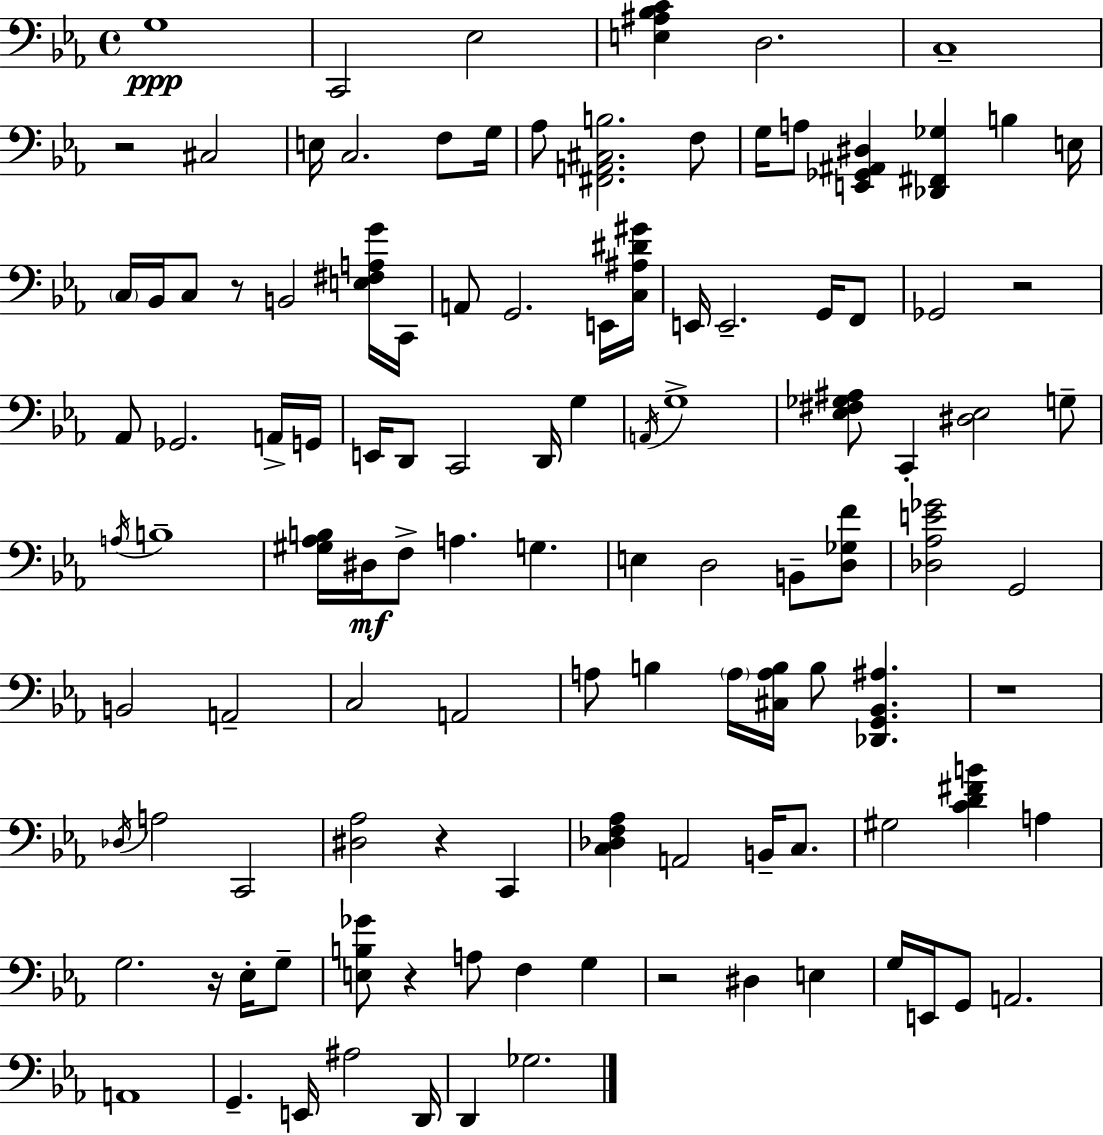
{
  \clef bass
  \time 4/4
  \defaultTimeSignature
  \key c \minor
  g1\ppp | c,2 ees2 | <e ais bes c'>4 d2. | c1-- | \break r2 cis2 | e16 c2. f8 g16 | aes8 <fis, a, cis b>2. f8 | g16 a8 <e, ges, ais, dis>4 <des, fis, ges>4 b4 e16 | \break \parenthesize c16 bes,16 c8 r8 b,2 <e fis a g'>16 c,16 | a,8 g,2. e,16 <c ais dis' gis'>16 | e,16 e,2.-- g,16 f,8 | ges,2 r2 | \break aes,8 ges,2. a,16-> g,16 | e,16 d,8 c,2 d,16 g4 | \acciaccatura { a,16 } g1-> | <ees fis ges ais>8 c,4-. <dis ees>2 g8-- | \break \acciaccatura { a16 } b1-- | <gis aes b>16 dis16\mf f8-> a4. g4. | e4 d2 b,8-- <d ges f'>8 | <des aes e' ges'>2 g,2 | \break b,2 a,2-- | c2 a,2 | a8 b4 \parenthesize a16 <cis a b>16 b8 <des, g, bes, ais>4. | r1 | \break \acciaccatura { des16 } a2 c,2 | <dis aes>2 r4 c,4 | <c des f aes>4 a,2 b,16-- c8. | gis2 <c' d' fis' b'>4 a4 | \break g2. r16 ees16-. g8-- | <e b ges'>8 r4 a8 f4 g4 | r2 dis4 e4 | g16 e,16 g,8 a,2. | \break a,1 | g,4.-- e,16 ais2 d,16 | d,4 ges2. | \bar "|."
}